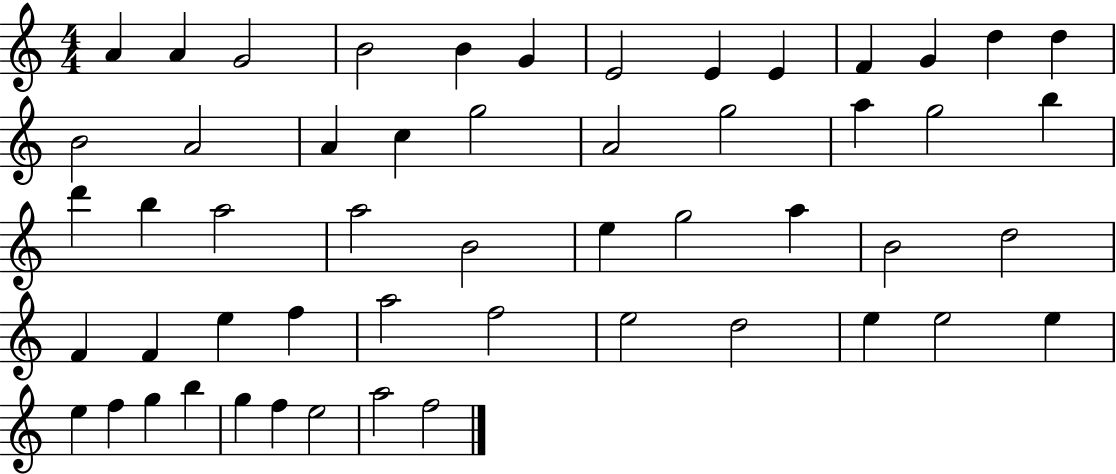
A4/q A4/q G4/h B4/h B4/q G4/q E4/h E4/q E4/q F4/q G4/q D5/q D5/q B4/h A4/h A4/q C5/q G5/h A4/h G5/h A5/q G5/h B5/q D6/q B5/q A5/h A5/h B4/h E5/q G5/h A5/q B4/h D5/h F4/q F4/q E5/q F5/q A5/h F5/h E5/h D5/h E5/q E5/h E5/q E5/q F5/q G5/q B5/q G5/q F5/q E5/h A5/h F5/h